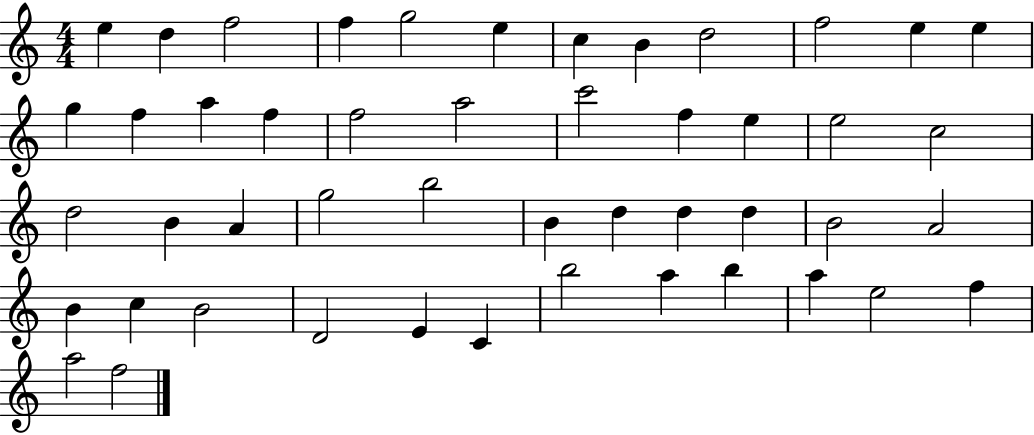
X:1
T:
M:4/4
L:1/8
K:C
e2 d2 f4 | f2 g4 e2 | c2 B2 d4 | f4 e2 e2 |
g2 f2 a2 f2 | f4 a4 | c'4 f2 e2 | e4 c4 |
d4 B2 A2 | g4 b4 | B2 d2 d2 d2 | B4 A4 |
B2 c2 B4 | D4 E2 C2 | b4 a2 b2 | a2 e4 f2 |
a4 f4 |]